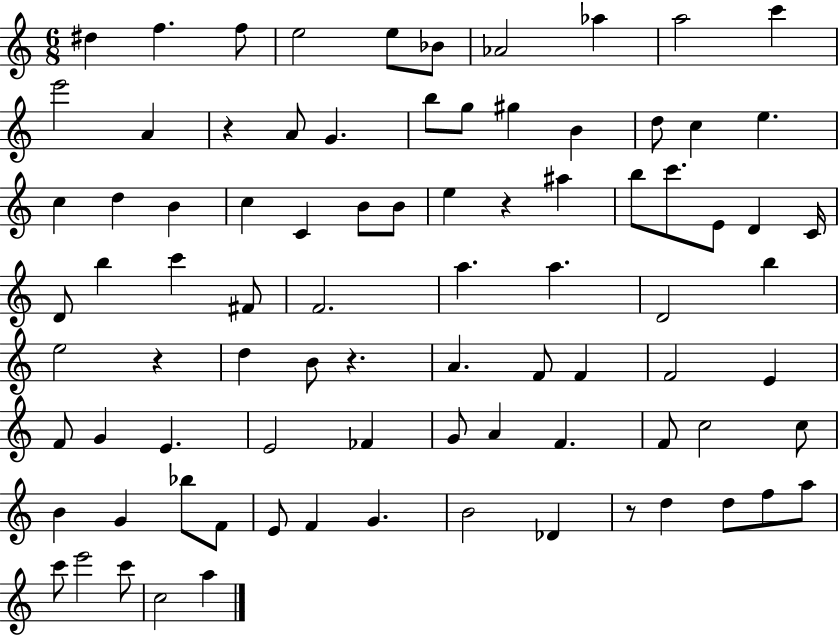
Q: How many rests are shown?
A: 5